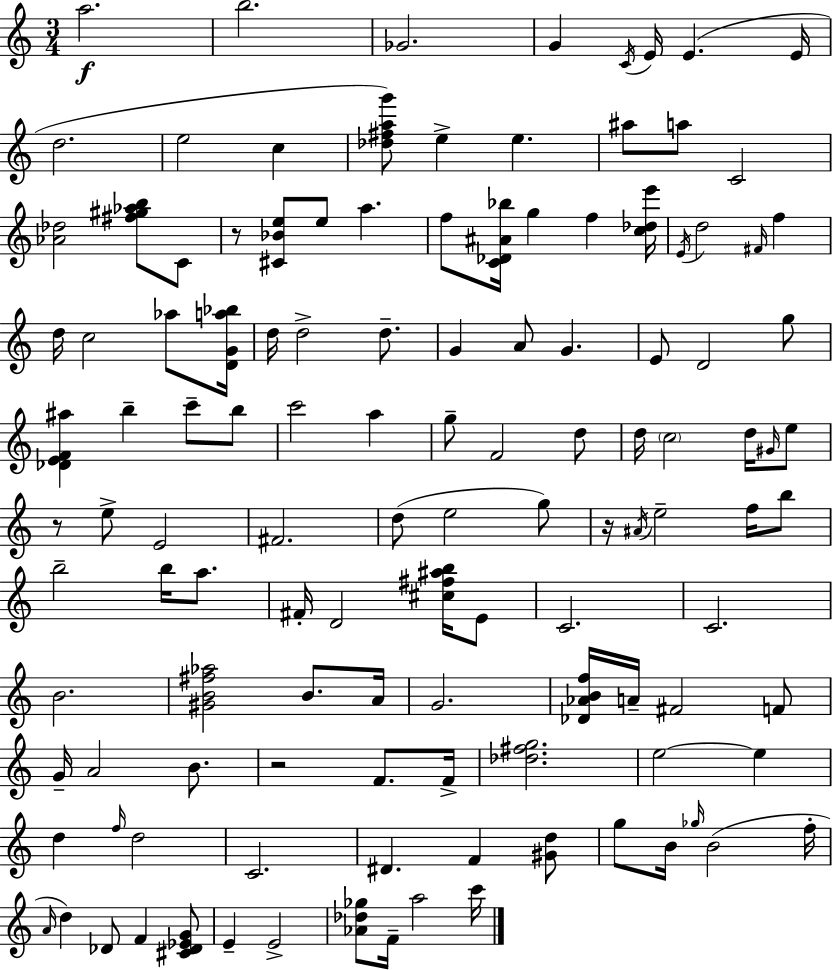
A5/h. B5/h. Gb4/h. G4/q {C4/s} E4/s E4/q. E4/s D5/h. E5/h C5/q [Db5,F#5,A5,G6]/e E5/q E5/q. A#5/e A5/e C4/h [Ab4,Db5]/h [F#5,G#5,Ab5,B5]/e C4/e R/e [C#4,Bb4,E5]/e E5/e A5/q. F5/e [C4,Db4,A#4,Bb5]/s G5/q F5/q [C5,Db5,E6]/s {E4/s} D5/h {F#4/s} F5/q D5/s C5/h Ab5/e [D4,G4,A5,Bb5]/s D5/s D5/h D5/e. G4/q A4/e G4/q. E4/e D4/h G5/e [Db4,E4,F4,A#5]/q B5/q C6/e B5/e C6/h A5/q G5/e F4/h D5/e D5/s C5/h D5/s {G#4/s} E5/e R/e E5/e E4/h F#4/h. D5/e E5/h G5/e R/s {A#4/s} E5/h F5/s B5/e B5/h B5/s A5/e. F#4/s D4/h [C#5,F#5,A#5,B5]/s E4/e C4/h. C4/h. B4/h. [G#4,B4,F#5,Ab5]/h B4/e. A4/s G4/h. [Db4,Ab4,B4,F5]/s A4/s F#4/h F4/e G4/s A4/h B4/e. R/h F4/e. F4/s [Db5,F#5,G5]/h. E5/h E5/q D5/q {F5/s} D5/h C4/h. D#4/q. F4/q [G#4,D5]/e G5/e B4/s {Gb5/s} B4/h F5/s {A4/s} D5/q Db4/e F4/q [C#4,Db4,Eb4,G4]/e E4/q E4/h [Ab4,Db5,Gb5]/e F4/s A5/h C6/s